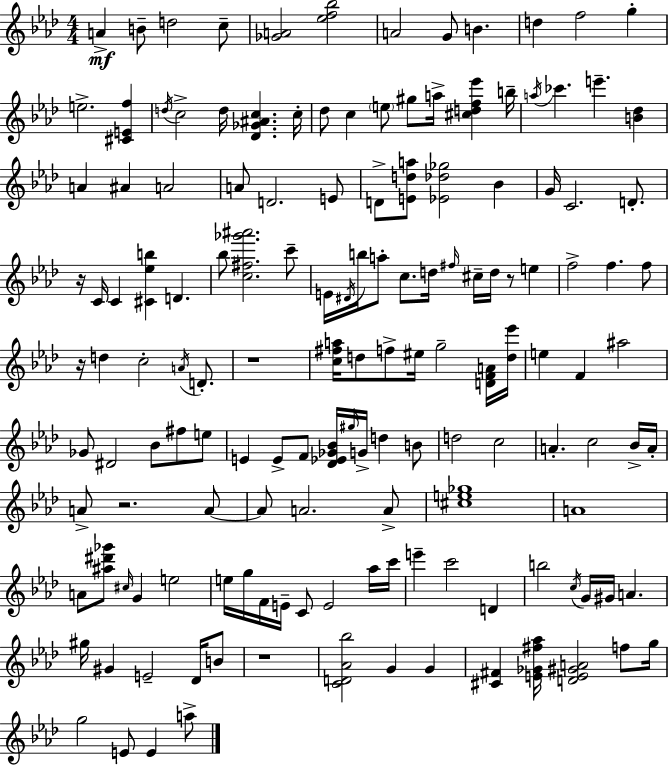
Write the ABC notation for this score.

X:1
T:
M:4/4
L:1/8
K:Fm
!mf!!accent!=A2 !tenuto!=B =d4 !tenuto!c | [_G=A]4 [efb]4 | =A4 G =B3 | =d2 f4 .g2 |
!accent!=e6 [^C=Ef]2 | {/=d/2} !accent!c4 =d/2 [_D_G^Ac]3 .c/2 | d c2 =e ^g !accent!=a/2 [^c=df_e']2 !tenuto!=b/2 | {/=a/2} _c'3 !tenuto!=e'3 [=Bd]2 |
=A2 ^A2 =A4 | =A =D6 =E | !accent!=D [=E=d=a] [_E_d_g]4 B2 | G/2 C6 .=D3/2 |
z/2 C/2 C2 [^Ce=b]2 =D3 | b [c^f_g'^a']6 !tenuto!c' | =E/2 {/^D/2} =b/2 .=a c3/2 =d/2 {^f/2} !tenuto!^c/2 =d/2 z =e2 | !accent!f4 f3 f |
z/2 =d2 .c4 {/=A/2} .=D3/2 | z8 | [c^f=a]/2 =d !accent!=f ^e/2 !tenuto!g4 [=D=F=A]/2 [=d_e']/2 | =e2 F2 ^a4 |
_G ^D4 B ^f =e | =E2 !accent!=E F [D_E_GB]/2 {^g/2} !accent!=G/2 =d2 =B | =d4 c4 | .=A3 c4 !accent!B/2 .=A/2 |
!accent!=A z6 =A- | =A =A6 !accent!=A | [^c=e_g]8 | =A8 |
=A [^a^d'_g'] {^c/2} =G2 =e4 | =e/2 g/2 F/2 !tenuto!=E/2 C =E4 a/2 c'/2 | !tenuto!=e'2 c'4 =D2 | =b4 {/c/2} G/2 ^G/2 =A3 |
^g/2 ^G2 !tenuto!=E4 D/2 =B | z8 | [C=DAb]4 G2 G2 | [^C^F]2 [=E_G^fa]/2 [=D=E^G=A]4 =f =g/2 |
g4 =E =E2 !accent!=a |]